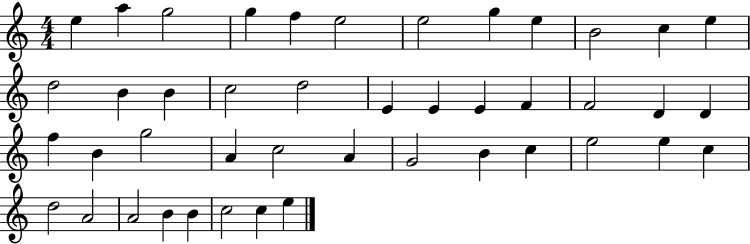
{
  \clef treble
  \numericTimeSignature
  \time 4/4
  \key c \major
  e''4 a''4 g''2 | g''4 f''4 e''2 | e''2 g''4 e''4 | b'2 c''4 e''4 | \break d''2 b'4 b'4 | c''2 d''2 | e'4 e'4 e'4 f'4 | f'2 d'4 d'4 | \break f''4 b'4 g''2 | a'4 c''2 a'4 | g'2 b'4 c''4 | e''2 e''4 c''4 | \break d''2 a'2 | a'2 b'4 b'4 | c''2 c''4 e''4 | \bar "|."
}